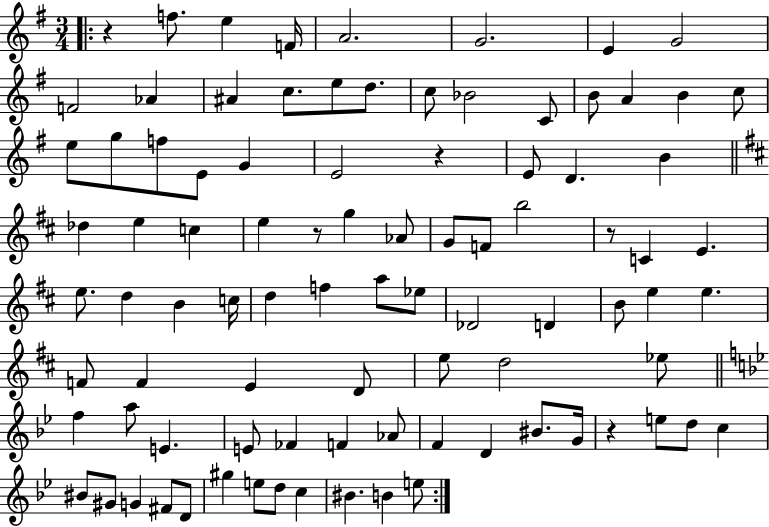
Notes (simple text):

R/q F5/e. E5/q F4/s A4/h. G4/h. E4/q G4/h F4/h Ab4/q A#4/q C5/e. E5/e D5/e. C5/e Bb4/h C4/e B4/e A4/q B4/q C5/e E5/e G5/e F5/e E4/e G4/q E4/h R/q E4/e D4/q. B4/q Db5/q E5/q C5/q E5/q R/e G5/q Ab4/e G4/e F4/e B5/h R/e C4/q E4/q. E5/e. D5/q B4/q C5/s D5/q F5/q A5/e Eb5/e Db4/h D4/q B4/e E5/q E5/q. F4/e F4/q E4/q D4/e E5/e D5/h Eb5/e F5/q A5/e E4/q. E4/e Fb4/q F4/q Ab4/e F4/q D4/q B#4/e. G4/s R/q E5/e D5/e C5/q B#4/e G#4/e G4/q F#4/e D4/e G#5/q E5/e D5/e C5/q B#4/q. B4/q E5/e